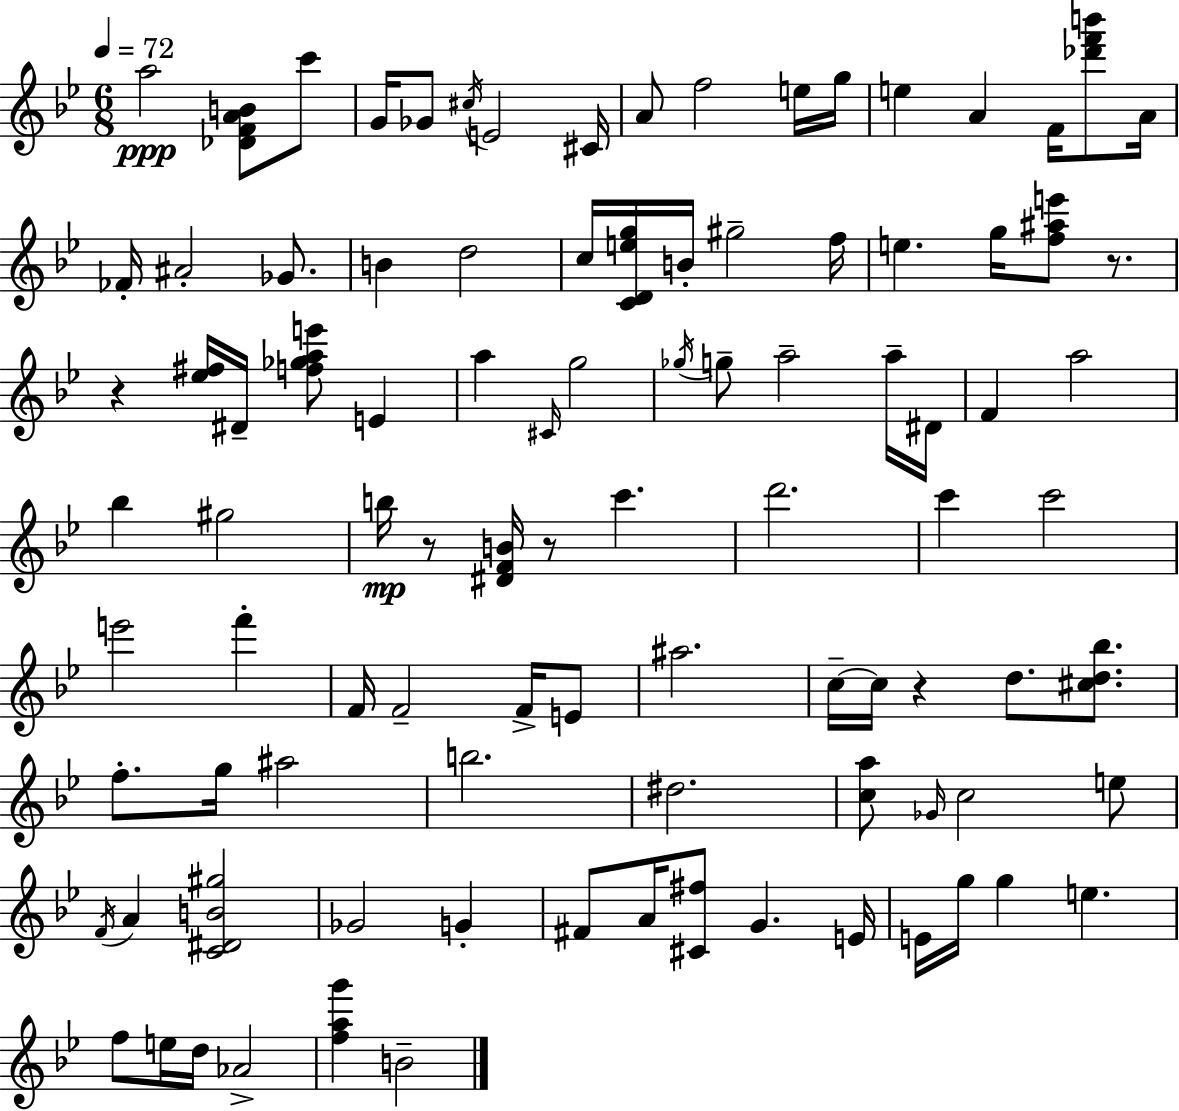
{
  \clef treble
  \numericTimeSignature
  \time 6/8
  \key g \minor
  \tempo 4 = 72
  a''2\ppp <des' f' a' b'>8 c'''8 | g'16 ges'8 \acciaccatura { cis''16 } e'2 cis'16 | a'8 f''2 e''16 g''16 | e''4 a'4 f'16 <des''' f''' b'''>8 a'16 | \break fes'16-. ais'2-. ges'8. | b'4 d''2 | c''16 <c' d' e'' g''>16 b'16-. gis''2-- f''16 | e''4. g''16 <f'' ais'' e'''>8 r8. | \break r4 <ees'' fis''>16 dis'16-- <f'' ges'' a'' e'''>8 e'4 | a''4 \grace { cis'16 } g''2 | \acciaccatura { ges''16 } g''8-- a''2-- a''16-- dis'16 | f'4 a''2 | \break bes''4 gis''2 | b''16\mp r8 <dis' f' b'>16 r8 c'''4. | d'''2. | c'''4 c'''2 | \break e'''2 f'''4-. | f'16 f'2-- f'16-> e'8 | ais''2. | c''16--~ c''16 r4 d''8. <cis'' d'' bes''>8. | \break f''8.-. g''16 ais''2 | b''2. | dis''2. | <c'' a''>8 \grace { ges'16 } c''2 e''8 | \break \acciaccatura { f'16 } a'4 <c' dis' b' gis''>2 | ges'2 g'4-. | fis'8 a'16 <cis' fis''>8 g'4. e'16 | e'16 g''16 g''4 e''4. | \break f''8 e''16 d''16 aes'2-> | <f'' a'' g'''>4 b'2-- | \bar "|."
}